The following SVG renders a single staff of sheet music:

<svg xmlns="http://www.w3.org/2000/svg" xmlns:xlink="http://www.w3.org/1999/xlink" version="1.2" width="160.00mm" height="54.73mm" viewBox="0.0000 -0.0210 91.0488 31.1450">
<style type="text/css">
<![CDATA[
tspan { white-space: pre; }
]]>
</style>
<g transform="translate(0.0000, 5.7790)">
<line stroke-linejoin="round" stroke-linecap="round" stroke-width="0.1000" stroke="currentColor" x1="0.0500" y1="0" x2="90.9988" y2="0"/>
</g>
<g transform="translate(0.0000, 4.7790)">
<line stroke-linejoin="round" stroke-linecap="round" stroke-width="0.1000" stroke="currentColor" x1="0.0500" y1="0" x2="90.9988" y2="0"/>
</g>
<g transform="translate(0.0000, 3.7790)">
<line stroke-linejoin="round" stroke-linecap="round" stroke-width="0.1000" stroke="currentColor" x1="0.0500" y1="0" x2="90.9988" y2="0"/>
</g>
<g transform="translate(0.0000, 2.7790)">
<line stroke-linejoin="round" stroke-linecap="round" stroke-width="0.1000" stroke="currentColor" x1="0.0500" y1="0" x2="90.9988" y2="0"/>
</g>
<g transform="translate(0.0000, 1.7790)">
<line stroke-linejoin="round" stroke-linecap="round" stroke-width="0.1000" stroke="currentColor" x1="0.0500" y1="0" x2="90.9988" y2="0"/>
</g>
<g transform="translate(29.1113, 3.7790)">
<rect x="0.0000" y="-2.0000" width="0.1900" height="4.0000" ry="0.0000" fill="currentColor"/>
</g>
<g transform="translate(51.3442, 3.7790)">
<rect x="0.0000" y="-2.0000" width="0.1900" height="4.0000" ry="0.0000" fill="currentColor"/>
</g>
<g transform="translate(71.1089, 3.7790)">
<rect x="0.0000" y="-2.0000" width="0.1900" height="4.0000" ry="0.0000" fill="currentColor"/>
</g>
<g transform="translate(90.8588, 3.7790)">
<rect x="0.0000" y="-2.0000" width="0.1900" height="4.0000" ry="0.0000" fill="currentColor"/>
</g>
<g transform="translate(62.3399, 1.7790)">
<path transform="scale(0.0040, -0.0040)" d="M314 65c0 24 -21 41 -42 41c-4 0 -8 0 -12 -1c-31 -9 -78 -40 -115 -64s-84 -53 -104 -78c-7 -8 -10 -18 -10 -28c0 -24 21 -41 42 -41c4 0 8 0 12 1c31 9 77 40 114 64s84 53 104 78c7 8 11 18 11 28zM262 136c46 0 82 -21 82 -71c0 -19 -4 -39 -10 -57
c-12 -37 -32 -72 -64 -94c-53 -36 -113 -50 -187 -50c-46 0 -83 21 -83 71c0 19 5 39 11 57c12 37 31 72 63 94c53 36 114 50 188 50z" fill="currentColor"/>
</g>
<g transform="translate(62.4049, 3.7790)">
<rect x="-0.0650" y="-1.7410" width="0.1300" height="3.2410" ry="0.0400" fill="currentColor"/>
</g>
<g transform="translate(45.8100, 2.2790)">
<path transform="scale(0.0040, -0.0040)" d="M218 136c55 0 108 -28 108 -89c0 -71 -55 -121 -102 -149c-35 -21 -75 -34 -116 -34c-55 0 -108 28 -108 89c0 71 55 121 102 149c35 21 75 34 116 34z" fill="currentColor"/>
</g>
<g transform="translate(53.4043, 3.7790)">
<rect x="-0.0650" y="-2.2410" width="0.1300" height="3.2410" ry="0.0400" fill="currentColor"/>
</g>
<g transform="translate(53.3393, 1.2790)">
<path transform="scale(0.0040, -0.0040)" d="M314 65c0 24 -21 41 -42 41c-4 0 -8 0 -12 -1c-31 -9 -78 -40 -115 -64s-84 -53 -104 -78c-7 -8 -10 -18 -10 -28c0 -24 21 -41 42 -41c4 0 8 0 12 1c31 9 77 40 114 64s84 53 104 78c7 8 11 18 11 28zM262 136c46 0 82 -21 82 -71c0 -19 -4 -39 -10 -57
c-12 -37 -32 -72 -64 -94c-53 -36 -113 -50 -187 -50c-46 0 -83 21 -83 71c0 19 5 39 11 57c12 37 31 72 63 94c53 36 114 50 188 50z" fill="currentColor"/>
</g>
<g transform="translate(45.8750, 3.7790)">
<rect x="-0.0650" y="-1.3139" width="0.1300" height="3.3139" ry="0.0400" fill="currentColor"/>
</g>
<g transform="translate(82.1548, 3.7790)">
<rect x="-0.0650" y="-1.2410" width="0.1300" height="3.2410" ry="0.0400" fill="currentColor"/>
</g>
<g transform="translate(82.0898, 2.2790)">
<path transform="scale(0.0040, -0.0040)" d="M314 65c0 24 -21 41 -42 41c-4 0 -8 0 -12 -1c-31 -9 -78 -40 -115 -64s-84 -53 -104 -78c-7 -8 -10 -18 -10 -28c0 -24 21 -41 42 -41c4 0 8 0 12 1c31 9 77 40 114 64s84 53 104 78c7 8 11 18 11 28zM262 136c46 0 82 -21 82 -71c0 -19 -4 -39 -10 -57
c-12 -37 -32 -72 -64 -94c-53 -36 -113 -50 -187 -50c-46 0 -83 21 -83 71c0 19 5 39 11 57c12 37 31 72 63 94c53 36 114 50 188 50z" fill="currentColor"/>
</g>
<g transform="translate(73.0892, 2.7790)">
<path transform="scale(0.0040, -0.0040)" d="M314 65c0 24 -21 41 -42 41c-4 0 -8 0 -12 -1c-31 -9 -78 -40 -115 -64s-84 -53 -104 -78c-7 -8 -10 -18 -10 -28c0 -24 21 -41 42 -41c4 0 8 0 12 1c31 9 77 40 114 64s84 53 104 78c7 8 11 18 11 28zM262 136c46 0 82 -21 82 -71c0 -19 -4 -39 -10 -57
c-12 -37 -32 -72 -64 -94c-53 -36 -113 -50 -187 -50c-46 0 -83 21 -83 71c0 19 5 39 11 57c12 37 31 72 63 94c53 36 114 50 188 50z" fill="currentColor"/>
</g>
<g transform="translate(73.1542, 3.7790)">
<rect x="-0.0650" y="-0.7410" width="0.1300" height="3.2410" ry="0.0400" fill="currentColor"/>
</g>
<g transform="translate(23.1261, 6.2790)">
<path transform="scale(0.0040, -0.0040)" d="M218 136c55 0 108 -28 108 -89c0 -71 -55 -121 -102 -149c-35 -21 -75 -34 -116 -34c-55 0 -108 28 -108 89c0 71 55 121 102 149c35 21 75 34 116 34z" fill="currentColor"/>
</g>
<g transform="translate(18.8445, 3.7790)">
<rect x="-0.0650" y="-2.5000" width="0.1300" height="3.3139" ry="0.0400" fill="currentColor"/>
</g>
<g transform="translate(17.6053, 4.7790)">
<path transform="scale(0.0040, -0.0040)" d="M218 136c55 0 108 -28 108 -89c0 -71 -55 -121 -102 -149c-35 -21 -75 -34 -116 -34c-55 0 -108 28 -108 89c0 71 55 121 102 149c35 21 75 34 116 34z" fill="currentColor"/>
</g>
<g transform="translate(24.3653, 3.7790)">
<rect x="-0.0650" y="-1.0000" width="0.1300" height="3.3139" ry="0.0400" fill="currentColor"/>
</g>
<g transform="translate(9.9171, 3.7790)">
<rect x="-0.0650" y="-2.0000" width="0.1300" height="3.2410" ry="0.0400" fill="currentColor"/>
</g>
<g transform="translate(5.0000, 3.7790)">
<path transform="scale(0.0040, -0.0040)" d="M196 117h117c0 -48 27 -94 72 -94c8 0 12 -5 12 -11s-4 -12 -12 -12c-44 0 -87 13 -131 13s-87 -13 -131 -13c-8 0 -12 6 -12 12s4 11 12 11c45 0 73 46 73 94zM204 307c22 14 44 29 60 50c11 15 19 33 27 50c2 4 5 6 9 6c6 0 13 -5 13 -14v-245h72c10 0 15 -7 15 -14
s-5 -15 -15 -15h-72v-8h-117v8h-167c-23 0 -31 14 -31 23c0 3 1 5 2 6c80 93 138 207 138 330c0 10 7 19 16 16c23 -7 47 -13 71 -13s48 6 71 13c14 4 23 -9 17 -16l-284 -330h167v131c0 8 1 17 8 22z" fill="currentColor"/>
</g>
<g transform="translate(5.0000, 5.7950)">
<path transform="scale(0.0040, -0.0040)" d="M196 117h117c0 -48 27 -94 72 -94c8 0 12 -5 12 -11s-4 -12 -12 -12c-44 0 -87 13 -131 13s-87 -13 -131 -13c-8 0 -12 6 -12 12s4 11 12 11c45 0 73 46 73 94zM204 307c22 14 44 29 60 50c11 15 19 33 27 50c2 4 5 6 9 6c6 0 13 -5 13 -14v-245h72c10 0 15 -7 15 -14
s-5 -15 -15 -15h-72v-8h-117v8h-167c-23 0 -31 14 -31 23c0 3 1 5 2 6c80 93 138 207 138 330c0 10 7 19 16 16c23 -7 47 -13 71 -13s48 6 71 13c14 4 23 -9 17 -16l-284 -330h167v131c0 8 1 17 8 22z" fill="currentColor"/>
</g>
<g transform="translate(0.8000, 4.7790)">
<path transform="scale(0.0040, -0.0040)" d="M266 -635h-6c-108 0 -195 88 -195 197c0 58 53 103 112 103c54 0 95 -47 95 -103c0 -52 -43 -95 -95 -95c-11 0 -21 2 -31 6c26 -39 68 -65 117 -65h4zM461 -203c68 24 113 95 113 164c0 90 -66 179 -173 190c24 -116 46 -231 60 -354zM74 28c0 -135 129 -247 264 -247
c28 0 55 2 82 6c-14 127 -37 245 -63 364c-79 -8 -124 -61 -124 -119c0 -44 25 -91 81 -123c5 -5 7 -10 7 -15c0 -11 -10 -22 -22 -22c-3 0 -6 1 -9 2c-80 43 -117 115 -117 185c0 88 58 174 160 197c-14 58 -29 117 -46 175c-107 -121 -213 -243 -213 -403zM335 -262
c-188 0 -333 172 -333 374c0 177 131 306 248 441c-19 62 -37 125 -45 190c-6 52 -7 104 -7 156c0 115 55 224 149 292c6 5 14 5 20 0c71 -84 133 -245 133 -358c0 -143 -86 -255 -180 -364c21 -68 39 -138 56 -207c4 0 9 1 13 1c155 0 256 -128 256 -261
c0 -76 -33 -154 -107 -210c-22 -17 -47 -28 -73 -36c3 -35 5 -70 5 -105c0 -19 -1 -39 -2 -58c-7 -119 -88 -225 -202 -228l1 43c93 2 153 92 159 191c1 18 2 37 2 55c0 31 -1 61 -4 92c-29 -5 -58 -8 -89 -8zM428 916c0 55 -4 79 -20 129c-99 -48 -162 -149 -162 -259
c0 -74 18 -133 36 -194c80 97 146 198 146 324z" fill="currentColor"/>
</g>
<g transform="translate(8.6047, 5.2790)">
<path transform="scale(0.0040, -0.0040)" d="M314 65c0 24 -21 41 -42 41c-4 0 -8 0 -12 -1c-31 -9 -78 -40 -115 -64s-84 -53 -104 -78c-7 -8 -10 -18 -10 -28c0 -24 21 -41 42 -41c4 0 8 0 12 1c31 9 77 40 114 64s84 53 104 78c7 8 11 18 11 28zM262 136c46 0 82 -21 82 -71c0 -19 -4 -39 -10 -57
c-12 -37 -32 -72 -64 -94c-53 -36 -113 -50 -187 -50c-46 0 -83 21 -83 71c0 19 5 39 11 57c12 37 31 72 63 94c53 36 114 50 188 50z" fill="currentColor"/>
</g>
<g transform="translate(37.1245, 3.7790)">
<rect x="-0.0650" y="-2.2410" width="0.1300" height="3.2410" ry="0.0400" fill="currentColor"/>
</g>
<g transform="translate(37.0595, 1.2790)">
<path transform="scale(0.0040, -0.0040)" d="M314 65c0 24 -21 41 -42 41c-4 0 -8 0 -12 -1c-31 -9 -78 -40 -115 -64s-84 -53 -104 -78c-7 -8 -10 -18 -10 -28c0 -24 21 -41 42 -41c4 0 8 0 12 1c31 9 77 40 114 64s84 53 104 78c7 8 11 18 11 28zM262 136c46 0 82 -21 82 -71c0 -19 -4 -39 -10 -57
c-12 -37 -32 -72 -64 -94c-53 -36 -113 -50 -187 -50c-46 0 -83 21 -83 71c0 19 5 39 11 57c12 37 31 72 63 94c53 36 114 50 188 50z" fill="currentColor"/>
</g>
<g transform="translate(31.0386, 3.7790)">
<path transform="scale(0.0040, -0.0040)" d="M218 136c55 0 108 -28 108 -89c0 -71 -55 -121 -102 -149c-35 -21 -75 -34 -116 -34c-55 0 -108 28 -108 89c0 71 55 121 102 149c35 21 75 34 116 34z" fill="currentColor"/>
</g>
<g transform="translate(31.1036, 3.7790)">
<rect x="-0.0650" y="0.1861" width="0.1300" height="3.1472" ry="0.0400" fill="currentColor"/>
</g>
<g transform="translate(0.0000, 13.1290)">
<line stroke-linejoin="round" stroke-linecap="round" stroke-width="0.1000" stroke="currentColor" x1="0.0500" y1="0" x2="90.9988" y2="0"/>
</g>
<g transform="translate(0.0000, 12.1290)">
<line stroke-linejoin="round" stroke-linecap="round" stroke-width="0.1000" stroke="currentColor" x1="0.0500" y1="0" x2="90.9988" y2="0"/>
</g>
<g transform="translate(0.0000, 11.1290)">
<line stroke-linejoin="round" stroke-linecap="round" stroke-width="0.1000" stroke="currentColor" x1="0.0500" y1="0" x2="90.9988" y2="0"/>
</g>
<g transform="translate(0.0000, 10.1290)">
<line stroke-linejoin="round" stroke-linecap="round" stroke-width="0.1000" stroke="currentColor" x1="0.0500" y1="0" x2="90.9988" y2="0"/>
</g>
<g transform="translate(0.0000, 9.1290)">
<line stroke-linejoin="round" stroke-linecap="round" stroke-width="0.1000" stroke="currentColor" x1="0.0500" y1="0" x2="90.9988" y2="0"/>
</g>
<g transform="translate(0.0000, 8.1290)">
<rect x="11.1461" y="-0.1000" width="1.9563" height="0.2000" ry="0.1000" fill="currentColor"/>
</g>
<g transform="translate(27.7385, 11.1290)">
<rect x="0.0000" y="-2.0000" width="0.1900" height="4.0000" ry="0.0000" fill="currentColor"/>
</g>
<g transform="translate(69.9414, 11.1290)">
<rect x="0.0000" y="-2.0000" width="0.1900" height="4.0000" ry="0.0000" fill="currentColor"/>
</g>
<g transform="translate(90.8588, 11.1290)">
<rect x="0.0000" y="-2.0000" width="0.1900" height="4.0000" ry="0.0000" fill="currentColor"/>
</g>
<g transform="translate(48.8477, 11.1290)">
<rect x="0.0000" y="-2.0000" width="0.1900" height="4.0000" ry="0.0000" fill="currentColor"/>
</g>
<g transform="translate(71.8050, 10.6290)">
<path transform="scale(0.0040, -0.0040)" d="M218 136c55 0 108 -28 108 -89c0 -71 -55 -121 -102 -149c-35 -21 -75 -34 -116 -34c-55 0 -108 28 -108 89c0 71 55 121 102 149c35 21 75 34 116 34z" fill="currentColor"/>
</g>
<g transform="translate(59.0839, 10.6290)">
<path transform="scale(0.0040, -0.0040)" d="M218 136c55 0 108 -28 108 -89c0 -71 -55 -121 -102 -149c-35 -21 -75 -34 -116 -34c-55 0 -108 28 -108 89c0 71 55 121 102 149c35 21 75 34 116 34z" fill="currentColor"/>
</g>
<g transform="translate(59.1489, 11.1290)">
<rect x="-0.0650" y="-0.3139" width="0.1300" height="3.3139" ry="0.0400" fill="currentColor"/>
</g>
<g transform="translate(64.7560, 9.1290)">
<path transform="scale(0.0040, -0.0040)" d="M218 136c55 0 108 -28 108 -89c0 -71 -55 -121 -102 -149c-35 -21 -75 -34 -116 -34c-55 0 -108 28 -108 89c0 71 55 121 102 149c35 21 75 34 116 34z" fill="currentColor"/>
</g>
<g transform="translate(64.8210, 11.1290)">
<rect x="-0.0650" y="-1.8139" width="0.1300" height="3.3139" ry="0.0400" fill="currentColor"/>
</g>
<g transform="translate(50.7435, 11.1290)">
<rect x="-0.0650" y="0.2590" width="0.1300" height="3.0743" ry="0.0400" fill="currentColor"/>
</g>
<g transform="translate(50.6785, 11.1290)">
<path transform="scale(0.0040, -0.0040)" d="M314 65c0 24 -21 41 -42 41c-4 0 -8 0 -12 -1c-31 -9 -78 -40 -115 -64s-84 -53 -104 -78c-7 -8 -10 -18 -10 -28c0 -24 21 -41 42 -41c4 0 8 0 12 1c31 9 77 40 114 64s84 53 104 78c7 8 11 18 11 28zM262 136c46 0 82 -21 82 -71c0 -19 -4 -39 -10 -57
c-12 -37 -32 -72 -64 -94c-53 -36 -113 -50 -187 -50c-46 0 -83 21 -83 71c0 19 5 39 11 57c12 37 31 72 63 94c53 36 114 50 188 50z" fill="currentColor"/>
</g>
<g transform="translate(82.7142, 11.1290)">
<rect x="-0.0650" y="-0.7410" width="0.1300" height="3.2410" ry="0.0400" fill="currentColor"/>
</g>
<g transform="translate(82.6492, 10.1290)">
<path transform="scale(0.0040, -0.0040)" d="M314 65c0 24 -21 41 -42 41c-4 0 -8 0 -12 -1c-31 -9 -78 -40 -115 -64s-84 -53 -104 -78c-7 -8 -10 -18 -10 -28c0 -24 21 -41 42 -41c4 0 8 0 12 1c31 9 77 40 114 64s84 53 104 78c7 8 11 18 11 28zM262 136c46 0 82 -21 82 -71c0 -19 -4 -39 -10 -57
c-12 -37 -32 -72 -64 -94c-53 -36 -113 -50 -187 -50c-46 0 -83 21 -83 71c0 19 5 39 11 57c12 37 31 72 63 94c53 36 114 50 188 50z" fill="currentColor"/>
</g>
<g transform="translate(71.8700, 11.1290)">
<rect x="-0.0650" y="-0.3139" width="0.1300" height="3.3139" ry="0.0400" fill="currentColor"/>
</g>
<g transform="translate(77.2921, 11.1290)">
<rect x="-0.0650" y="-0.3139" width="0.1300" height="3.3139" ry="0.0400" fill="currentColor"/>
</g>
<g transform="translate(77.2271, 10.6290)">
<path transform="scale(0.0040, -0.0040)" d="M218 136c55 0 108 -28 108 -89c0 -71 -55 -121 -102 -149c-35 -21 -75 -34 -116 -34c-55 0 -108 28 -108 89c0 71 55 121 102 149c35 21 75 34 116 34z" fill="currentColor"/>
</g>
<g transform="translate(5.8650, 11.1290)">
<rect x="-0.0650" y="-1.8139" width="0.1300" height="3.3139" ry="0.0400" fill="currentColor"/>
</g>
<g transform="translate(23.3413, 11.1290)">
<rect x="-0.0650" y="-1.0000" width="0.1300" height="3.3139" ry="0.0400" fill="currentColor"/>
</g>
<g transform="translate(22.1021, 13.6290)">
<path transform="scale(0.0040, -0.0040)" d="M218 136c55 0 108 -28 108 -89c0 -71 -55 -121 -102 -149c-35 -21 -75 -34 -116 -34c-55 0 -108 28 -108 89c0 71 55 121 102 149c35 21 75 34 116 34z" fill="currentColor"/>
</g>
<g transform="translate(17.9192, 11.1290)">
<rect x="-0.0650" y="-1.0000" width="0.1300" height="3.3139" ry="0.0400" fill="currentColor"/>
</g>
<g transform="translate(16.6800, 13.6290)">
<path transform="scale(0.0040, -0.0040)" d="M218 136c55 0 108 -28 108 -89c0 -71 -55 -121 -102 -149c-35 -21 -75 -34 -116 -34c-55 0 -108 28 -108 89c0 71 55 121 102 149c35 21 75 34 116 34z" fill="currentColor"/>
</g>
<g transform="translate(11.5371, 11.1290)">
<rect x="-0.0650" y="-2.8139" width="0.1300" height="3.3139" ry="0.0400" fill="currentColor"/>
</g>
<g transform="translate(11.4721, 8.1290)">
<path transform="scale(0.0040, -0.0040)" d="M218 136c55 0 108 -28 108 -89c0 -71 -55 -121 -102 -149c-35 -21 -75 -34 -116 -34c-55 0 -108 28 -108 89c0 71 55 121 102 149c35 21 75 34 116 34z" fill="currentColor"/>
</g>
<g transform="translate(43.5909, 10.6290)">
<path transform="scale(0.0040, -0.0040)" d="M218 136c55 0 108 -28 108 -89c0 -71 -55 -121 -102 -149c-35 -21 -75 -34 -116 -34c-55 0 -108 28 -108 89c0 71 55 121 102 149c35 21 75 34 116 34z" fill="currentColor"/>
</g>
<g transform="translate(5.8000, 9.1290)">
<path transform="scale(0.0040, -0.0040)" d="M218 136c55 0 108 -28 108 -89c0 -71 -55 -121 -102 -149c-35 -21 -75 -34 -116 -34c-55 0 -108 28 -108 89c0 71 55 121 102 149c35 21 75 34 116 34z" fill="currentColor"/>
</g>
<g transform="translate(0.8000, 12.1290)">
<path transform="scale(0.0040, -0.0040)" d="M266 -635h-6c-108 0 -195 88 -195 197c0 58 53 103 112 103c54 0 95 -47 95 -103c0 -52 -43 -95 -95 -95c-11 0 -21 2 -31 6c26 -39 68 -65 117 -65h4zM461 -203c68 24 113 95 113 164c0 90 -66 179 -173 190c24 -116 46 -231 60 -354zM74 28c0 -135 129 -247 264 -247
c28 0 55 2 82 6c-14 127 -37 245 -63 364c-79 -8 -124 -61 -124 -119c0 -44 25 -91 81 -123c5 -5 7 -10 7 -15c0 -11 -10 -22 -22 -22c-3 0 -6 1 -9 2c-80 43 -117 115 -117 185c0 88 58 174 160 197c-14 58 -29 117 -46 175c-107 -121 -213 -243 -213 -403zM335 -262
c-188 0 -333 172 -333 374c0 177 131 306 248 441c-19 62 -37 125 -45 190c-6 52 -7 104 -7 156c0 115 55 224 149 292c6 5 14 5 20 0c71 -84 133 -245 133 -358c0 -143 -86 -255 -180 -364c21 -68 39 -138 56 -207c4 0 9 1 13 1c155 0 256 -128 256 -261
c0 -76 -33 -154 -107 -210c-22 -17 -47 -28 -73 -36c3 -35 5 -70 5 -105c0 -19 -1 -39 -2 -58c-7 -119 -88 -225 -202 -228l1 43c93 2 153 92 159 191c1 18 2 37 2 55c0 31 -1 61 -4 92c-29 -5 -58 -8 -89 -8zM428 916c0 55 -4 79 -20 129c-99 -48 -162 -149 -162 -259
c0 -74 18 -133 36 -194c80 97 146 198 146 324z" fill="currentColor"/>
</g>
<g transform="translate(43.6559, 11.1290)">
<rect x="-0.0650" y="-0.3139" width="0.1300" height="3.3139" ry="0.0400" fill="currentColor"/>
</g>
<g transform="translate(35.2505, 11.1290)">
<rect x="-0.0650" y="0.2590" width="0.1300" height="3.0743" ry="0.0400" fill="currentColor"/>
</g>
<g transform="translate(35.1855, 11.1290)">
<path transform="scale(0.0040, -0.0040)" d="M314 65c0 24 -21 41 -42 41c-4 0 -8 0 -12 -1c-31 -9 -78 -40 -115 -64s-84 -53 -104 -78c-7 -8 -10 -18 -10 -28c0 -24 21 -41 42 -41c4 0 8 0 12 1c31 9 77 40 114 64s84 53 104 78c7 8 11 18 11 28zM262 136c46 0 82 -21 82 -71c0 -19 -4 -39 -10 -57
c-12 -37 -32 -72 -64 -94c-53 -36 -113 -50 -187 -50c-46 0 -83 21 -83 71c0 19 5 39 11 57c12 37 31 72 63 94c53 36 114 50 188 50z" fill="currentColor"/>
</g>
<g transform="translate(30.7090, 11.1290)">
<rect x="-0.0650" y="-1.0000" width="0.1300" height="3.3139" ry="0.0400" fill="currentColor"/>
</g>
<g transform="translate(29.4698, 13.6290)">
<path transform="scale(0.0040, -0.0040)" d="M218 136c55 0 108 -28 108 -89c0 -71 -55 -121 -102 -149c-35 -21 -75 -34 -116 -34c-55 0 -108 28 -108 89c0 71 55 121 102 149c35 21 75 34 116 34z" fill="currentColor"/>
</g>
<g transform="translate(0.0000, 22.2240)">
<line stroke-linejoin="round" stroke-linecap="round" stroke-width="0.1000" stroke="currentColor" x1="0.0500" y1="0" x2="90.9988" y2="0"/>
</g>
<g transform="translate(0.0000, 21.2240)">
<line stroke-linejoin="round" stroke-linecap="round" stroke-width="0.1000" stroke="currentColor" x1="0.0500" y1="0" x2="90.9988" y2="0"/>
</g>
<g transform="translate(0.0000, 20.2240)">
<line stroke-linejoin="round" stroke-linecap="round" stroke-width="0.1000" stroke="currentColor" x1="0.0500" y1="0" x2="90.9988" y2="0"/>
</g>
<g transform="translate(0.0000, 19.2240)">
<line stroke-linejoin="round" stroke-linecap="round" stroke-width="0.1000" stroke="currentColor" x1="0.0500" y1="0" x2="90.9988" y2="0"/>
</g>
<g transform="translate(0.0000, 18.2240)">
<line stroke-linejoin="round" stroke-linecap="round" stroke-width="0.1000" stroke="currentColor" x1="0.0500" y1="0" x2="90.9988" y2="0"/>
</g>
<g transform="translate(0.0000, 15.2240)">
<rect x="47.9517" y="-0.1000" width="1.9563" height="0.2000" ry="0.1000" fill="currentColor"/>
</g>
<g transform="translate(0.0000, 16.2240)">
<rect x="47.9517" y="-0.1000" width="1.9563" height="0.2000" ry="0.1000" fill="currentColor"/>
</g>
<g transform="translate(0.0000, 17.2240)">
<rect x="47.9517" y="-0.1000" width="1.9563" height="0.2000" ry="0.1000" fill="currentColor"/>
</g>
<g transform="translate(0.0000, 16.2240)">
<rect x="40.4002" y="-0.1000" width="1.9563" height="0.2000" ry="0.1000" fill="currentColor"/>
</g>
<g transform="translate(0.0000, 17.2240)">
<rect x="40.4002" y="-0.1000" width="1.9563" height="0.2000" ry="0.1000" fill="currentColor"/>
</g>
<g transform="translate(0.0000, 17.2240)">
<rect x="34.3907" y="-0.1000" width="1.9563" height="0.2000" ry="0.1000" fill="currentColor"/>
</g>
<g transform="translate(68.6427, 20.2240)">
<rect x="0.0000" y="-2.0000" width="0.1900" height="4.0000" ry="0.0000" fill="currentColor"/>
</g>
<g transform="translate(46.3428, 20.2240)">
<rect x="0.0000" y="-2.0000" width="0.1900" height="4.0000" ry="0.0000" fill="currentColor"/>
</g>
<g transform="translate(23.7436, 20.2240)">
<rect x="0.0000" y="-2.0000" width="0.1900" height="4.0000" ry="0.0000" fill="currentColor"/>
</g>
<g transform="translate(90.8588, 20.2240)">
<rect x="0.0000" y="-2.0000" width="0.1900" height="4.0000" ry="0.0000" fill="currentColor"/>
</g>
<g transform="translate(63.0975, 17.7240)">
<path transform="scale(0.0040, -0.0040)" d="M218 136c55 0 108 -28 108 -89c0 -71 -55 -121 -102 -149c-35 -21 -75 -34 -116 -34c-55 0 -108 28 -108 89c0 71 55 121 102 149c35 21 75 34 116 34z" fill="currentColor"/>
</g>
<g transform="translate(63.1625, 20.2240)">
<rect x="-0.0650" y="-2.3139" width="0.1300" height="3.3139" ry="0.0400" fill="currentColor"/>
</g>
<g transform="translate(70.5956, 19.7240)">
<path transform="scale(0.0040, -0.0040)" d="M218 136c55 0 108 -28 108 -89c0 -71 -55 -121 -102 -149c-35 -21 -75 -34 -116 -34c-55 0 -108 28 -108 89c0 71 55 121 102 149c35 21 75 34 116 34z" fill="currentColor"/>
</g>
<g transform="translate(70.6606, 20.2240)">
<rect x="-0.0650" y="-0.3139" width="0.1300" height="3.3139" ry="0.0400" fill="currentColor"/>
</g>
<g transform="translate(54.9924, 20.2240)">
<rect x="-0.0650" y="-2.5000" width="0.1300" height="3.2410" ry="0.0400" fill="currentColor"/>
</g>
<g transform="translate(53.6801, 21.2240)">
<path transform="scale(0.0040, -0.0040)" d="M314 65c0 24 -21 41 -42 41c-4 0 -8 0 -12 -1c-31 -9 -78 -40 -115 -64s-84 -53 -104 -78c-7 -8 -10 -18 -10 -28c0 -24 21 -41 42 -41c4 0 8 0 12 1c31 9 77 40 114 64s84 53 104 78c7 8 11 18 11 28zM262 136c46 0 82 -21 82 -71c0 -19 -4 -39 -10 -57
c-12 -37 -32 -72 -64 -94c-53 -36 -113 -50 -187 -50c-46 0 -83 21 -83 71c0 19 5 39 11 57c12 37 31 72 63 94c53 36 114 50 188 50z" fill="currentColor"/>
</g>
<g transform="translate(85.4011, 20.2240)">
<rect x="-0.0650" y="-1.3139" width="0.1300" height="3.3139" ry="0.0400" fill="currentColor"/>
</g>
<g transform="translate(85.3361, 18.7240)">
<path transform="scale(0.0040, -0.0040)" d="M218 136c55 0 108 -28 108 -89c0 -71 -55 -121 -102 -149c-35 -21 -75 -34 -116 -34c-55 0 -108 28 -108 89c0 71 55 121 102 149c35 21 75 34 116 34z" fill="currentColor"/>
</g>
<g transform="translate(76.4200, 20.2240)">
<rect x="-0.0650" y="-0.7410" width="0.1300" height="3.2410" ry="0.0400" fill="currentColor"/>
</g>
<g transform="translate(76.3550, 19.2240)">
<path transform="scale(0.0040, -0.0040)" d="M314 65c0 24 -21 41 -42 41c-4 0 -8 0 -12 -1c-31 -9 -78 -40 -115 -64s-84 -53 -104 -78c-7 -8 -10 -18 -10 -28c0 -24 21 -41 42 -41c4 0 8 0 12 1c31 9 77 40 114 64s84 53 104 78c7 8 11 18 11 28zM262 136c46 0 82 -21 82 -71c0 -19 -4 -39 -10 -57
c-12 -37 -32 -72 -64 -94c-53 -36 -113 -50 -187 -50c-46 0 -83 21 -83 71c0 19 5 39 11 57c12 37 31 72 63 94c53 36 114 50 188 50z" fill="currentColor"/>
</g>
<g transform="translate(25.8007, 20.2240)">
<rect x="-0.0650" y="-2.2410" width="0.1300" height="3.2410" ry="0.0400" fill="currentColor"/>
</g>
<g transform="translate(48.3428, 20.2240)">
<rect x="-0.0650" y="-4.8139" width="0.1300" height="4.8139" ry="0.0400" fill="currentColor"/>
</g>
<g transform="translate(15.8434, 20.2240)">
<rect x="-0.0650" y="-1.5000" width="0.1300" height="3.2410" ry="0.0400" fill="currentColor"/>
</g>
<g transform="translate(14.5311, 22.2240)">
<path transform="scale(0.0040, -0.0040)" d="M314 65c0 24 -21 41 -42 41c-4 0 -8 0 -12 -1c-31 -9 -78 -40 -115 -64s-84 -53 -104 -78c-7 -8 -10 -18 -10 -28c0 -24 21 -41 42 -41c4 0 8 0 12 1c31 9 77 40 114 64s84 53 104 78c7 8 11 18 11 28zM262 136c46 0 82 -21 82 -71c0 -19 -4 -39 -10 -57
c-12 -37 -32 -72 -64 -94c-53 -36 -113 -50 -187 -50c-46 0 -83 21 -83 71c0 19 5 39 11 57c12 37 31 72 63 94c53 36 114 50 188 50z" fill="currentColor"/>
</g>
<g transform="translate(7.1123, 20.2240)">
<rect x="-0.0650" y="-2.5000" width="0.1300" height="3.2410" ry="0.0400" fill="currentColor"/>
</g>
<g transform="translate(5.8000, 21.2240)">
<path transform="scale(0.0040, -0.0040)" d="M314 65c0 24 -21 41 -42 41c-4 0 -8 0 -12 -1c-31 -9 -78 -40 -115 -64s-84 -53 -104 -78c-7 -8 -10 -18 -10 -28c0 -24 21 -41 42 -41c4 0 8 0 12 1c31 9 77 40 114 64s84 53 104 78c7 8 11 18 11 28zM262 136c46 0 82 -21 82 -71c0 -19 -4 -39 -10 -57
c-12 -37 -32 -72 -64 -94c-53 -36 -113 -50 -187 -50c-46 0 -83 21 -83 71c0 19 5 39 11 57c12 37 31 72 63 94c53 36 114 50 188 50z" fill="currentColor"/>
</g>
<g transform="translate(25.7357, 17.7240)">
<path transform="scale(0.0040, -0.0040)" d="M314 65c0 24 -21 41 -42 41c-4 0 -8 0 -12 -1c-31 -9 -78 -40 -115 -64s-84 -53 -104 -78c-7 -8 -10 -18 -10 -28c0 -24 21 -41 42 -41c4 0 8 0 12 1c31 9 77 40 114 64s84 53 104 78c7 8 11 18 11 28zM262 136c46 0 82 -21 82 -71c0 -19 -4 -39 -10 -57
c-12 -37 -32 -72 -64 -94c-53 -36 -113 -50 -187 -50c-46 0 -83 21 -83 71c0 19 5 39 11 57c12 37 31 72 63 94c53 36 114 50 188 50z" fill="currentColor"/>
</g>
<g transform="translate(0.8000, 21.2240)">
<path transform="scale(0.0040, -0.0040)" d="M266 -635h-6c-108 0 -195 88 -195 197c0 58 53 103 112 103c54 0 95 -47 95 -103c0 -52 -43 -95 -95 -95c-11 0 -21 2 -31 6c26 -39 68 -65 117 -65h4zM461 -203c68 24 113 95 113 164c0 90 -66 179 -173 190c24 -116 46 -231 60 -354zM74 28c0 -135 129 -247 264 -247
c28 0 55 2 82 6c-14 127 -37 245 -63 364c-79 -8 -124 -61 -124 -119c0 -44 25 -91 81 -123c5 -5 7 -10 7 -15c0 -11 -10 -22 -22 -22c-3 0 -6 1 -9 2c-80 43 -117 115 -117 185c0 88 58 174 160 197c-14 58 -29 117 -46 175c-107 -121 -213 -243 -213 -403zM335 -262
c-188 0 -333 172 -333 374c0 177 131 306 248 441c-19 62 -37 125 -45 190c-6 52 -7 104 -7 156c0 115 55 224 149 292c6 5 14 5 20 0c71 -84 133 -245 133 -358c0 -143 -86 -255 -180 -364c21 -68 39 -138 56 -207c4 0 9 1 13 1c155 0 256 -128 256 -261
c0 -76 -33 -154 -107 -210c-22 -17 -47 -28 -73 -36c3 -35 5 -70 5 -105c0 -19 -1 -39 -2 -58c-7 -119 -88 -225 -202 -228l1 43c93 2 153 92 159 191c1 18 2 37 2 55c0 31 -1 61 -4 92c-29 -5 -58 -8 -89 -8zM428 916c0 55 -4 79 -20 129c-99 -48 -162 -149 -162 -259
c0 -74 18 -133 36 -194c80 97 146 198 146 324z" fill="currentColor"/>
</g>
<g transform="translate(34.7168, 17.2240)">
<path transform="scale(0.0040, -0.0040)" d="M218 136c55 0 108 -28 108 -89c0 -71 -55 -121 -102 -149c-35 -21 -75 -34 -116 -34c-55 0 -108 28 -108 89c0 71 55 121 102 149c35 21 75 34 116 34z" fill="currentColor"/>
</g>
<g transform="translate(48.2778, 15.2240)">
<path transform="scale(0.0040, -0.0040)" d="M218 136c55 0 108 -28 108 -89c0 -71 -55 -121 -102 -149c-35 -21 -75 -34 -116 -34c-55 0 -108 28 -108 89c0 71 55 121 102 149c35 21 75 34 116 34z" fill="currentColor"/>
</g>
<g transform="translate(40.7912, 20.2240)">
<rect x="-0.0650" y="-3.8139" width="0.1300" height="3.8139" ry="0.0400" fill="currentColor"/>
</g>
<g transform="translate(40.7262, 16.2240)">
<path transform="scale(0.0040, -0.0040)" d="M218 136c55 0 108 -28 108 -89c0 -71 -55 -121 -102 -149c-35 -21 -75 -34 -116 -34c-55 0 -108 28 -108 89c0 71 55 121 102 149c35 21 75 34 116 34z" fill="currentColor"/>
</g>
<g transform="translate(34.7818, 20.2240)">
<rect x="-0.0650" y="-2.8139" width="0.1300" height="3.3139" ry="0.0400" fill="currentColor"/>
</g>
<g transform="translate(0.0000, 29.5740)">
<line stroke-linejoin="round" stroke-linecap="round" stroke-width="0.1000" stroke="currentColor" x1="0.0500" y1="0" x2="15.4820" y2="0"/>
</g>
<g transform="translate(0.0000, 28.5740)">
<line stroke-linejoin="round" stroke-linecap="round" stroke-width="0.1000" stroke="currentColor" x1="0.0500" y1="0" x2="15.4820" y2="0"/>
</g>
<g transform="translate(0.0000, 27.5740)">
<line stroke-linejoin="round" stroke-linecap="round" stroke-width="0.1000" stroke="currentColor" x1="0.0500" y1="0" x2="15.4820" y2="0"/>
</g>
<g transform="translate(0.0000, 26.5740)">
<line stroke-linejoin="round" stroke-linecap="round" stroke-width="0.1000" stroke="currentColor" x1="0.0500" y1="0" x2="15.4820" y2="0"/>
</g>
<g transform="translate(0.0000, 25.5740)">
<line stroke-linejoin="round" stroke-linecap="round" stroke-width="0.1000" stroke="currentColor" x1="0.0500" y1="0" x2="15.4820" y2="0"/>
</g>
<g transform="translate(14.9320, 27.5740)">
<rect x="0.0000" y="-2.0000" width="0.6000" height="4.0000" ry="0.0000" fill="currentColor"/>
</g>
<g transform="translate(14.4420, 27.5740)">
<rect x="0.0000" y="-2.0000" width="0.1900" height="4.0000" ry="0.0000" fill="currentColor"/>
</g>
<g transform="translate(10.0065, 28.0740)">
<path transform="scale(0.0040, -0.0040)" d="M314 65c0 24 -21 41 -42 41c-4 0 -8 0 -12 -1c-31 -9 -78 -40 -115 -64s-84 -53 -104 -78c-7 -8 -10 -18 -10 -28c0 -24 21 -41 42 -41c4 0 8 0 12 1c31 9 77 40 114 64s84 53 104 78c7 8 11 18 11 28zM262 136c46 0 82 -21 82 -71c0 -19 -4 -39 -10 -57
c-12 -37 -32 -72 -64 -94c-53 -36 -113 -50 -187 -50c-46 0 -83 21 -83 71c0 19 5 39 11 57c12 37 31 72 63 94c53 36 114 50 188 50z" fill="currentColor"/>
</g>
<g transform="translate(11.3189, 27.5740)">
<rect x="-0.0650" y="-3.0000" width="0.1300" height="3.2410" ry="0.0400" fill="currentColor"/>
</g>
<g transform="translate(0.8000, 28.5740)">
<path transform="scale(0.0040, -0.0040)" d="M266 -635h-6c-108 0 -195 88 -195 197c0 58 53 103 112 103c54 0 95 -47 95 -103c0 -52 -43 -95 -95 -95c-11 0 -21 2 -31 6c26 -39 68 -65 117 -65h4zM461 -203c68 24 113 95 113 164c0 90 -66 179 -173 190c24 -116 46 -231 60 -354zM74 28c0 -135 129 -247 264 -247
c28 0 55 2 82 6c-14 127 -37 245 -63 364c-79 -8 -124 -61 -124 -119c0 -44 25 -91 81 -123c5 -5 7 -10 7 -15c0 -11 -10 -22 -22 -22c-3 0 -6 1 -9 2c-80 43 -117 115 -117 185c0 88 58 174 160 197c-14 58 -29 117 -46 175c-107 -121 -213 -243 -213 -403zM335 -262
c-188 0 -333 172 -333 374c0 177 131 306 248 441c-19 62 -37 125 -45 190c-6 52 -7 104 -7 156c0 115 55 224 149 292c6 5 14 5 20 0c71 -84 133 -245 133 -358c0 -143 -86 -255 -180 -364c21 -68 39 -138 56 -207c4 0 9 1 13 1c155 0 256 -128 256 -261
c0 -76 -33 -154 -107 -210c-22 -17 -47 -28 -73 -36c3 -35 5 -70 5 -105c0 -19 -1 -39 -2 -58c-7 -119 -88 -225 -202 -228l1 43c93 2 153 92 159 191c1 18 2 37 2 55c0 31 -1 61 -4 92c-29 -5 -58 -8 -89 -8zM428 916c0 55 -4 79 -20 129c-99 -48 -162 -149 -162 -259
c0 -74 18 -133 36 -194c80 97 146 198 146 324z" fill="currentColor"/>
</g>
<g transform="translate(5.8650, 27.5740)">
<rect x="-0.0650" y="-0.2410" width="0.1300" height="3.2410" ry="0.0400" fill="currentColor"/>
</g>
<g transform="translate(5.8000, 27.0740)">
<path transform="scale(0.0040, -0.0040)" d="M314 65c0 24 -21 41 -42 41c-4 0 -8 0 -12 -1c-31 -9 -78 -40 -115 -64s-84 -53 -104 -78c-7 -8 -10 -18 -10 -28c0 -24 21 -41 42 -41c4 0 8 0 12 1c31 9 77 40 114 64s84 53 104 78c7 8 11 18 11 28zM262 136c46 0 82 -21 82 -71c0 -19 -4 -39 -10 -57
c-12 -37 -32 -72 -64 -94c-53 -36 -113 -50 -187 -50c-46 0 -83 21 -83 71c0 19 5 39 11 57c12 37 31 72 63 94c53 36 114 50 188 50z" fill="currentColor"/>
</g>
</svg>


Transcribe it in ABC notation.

X:1
T:
M:4/4
L:1/8
K:C
F4 G2 D2 | B2 g4 e2 | g4 f4 | d4 e4 |
f2 a2 D2 D2 | D2 B4 c2 | B4 c2 f2 | c2 c2 d4 |
G4 E4 | g4 a2 c'2 | e'2 G4 g2 | c2 d4 e2 |
c4 A4 |]